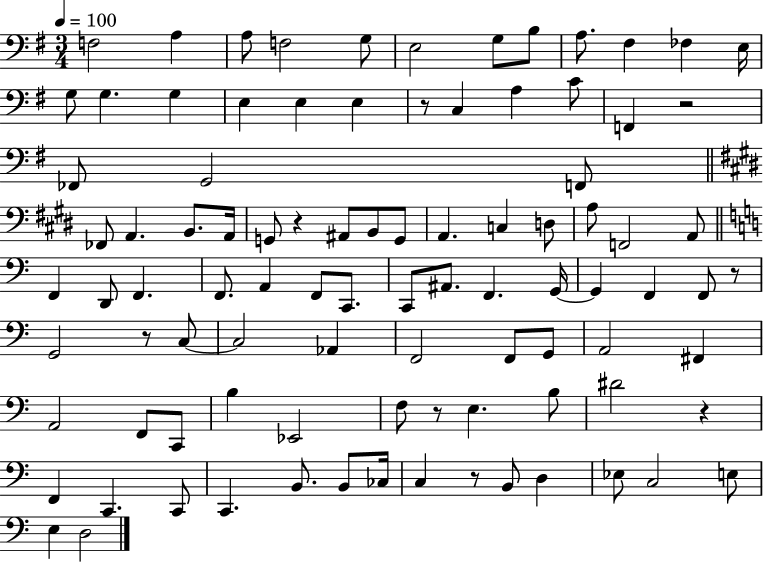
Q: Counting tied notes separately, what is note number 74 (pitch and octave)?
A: C2